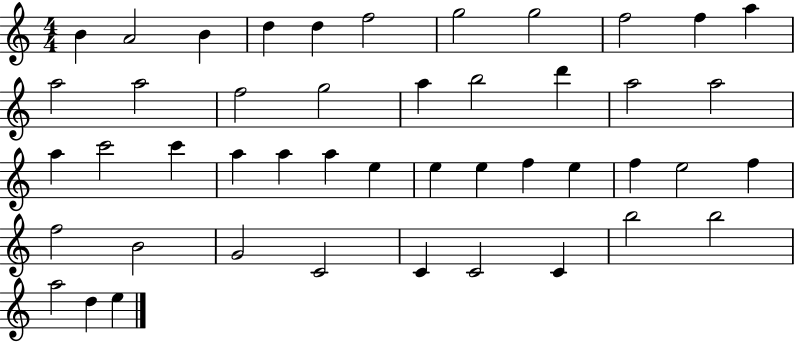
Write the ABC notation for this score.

X:1
T:
M:4/4
L:1/8
K:C
B2 A4 B2 | d2 d2 f4 | g4 g4 | f4 f2 a2 |
a4 a4 | f4 g4 | a2 b4 d'2 | a4 a4 |
a2 c'4 c'2 | a2 a2 a2 e2 | e2 e2 f2 e2 | f2 e4 f2 |
f4 B4 | G4 C4 | C2 C4 C2 | b4 b4 |
a4 d2 e2 |]